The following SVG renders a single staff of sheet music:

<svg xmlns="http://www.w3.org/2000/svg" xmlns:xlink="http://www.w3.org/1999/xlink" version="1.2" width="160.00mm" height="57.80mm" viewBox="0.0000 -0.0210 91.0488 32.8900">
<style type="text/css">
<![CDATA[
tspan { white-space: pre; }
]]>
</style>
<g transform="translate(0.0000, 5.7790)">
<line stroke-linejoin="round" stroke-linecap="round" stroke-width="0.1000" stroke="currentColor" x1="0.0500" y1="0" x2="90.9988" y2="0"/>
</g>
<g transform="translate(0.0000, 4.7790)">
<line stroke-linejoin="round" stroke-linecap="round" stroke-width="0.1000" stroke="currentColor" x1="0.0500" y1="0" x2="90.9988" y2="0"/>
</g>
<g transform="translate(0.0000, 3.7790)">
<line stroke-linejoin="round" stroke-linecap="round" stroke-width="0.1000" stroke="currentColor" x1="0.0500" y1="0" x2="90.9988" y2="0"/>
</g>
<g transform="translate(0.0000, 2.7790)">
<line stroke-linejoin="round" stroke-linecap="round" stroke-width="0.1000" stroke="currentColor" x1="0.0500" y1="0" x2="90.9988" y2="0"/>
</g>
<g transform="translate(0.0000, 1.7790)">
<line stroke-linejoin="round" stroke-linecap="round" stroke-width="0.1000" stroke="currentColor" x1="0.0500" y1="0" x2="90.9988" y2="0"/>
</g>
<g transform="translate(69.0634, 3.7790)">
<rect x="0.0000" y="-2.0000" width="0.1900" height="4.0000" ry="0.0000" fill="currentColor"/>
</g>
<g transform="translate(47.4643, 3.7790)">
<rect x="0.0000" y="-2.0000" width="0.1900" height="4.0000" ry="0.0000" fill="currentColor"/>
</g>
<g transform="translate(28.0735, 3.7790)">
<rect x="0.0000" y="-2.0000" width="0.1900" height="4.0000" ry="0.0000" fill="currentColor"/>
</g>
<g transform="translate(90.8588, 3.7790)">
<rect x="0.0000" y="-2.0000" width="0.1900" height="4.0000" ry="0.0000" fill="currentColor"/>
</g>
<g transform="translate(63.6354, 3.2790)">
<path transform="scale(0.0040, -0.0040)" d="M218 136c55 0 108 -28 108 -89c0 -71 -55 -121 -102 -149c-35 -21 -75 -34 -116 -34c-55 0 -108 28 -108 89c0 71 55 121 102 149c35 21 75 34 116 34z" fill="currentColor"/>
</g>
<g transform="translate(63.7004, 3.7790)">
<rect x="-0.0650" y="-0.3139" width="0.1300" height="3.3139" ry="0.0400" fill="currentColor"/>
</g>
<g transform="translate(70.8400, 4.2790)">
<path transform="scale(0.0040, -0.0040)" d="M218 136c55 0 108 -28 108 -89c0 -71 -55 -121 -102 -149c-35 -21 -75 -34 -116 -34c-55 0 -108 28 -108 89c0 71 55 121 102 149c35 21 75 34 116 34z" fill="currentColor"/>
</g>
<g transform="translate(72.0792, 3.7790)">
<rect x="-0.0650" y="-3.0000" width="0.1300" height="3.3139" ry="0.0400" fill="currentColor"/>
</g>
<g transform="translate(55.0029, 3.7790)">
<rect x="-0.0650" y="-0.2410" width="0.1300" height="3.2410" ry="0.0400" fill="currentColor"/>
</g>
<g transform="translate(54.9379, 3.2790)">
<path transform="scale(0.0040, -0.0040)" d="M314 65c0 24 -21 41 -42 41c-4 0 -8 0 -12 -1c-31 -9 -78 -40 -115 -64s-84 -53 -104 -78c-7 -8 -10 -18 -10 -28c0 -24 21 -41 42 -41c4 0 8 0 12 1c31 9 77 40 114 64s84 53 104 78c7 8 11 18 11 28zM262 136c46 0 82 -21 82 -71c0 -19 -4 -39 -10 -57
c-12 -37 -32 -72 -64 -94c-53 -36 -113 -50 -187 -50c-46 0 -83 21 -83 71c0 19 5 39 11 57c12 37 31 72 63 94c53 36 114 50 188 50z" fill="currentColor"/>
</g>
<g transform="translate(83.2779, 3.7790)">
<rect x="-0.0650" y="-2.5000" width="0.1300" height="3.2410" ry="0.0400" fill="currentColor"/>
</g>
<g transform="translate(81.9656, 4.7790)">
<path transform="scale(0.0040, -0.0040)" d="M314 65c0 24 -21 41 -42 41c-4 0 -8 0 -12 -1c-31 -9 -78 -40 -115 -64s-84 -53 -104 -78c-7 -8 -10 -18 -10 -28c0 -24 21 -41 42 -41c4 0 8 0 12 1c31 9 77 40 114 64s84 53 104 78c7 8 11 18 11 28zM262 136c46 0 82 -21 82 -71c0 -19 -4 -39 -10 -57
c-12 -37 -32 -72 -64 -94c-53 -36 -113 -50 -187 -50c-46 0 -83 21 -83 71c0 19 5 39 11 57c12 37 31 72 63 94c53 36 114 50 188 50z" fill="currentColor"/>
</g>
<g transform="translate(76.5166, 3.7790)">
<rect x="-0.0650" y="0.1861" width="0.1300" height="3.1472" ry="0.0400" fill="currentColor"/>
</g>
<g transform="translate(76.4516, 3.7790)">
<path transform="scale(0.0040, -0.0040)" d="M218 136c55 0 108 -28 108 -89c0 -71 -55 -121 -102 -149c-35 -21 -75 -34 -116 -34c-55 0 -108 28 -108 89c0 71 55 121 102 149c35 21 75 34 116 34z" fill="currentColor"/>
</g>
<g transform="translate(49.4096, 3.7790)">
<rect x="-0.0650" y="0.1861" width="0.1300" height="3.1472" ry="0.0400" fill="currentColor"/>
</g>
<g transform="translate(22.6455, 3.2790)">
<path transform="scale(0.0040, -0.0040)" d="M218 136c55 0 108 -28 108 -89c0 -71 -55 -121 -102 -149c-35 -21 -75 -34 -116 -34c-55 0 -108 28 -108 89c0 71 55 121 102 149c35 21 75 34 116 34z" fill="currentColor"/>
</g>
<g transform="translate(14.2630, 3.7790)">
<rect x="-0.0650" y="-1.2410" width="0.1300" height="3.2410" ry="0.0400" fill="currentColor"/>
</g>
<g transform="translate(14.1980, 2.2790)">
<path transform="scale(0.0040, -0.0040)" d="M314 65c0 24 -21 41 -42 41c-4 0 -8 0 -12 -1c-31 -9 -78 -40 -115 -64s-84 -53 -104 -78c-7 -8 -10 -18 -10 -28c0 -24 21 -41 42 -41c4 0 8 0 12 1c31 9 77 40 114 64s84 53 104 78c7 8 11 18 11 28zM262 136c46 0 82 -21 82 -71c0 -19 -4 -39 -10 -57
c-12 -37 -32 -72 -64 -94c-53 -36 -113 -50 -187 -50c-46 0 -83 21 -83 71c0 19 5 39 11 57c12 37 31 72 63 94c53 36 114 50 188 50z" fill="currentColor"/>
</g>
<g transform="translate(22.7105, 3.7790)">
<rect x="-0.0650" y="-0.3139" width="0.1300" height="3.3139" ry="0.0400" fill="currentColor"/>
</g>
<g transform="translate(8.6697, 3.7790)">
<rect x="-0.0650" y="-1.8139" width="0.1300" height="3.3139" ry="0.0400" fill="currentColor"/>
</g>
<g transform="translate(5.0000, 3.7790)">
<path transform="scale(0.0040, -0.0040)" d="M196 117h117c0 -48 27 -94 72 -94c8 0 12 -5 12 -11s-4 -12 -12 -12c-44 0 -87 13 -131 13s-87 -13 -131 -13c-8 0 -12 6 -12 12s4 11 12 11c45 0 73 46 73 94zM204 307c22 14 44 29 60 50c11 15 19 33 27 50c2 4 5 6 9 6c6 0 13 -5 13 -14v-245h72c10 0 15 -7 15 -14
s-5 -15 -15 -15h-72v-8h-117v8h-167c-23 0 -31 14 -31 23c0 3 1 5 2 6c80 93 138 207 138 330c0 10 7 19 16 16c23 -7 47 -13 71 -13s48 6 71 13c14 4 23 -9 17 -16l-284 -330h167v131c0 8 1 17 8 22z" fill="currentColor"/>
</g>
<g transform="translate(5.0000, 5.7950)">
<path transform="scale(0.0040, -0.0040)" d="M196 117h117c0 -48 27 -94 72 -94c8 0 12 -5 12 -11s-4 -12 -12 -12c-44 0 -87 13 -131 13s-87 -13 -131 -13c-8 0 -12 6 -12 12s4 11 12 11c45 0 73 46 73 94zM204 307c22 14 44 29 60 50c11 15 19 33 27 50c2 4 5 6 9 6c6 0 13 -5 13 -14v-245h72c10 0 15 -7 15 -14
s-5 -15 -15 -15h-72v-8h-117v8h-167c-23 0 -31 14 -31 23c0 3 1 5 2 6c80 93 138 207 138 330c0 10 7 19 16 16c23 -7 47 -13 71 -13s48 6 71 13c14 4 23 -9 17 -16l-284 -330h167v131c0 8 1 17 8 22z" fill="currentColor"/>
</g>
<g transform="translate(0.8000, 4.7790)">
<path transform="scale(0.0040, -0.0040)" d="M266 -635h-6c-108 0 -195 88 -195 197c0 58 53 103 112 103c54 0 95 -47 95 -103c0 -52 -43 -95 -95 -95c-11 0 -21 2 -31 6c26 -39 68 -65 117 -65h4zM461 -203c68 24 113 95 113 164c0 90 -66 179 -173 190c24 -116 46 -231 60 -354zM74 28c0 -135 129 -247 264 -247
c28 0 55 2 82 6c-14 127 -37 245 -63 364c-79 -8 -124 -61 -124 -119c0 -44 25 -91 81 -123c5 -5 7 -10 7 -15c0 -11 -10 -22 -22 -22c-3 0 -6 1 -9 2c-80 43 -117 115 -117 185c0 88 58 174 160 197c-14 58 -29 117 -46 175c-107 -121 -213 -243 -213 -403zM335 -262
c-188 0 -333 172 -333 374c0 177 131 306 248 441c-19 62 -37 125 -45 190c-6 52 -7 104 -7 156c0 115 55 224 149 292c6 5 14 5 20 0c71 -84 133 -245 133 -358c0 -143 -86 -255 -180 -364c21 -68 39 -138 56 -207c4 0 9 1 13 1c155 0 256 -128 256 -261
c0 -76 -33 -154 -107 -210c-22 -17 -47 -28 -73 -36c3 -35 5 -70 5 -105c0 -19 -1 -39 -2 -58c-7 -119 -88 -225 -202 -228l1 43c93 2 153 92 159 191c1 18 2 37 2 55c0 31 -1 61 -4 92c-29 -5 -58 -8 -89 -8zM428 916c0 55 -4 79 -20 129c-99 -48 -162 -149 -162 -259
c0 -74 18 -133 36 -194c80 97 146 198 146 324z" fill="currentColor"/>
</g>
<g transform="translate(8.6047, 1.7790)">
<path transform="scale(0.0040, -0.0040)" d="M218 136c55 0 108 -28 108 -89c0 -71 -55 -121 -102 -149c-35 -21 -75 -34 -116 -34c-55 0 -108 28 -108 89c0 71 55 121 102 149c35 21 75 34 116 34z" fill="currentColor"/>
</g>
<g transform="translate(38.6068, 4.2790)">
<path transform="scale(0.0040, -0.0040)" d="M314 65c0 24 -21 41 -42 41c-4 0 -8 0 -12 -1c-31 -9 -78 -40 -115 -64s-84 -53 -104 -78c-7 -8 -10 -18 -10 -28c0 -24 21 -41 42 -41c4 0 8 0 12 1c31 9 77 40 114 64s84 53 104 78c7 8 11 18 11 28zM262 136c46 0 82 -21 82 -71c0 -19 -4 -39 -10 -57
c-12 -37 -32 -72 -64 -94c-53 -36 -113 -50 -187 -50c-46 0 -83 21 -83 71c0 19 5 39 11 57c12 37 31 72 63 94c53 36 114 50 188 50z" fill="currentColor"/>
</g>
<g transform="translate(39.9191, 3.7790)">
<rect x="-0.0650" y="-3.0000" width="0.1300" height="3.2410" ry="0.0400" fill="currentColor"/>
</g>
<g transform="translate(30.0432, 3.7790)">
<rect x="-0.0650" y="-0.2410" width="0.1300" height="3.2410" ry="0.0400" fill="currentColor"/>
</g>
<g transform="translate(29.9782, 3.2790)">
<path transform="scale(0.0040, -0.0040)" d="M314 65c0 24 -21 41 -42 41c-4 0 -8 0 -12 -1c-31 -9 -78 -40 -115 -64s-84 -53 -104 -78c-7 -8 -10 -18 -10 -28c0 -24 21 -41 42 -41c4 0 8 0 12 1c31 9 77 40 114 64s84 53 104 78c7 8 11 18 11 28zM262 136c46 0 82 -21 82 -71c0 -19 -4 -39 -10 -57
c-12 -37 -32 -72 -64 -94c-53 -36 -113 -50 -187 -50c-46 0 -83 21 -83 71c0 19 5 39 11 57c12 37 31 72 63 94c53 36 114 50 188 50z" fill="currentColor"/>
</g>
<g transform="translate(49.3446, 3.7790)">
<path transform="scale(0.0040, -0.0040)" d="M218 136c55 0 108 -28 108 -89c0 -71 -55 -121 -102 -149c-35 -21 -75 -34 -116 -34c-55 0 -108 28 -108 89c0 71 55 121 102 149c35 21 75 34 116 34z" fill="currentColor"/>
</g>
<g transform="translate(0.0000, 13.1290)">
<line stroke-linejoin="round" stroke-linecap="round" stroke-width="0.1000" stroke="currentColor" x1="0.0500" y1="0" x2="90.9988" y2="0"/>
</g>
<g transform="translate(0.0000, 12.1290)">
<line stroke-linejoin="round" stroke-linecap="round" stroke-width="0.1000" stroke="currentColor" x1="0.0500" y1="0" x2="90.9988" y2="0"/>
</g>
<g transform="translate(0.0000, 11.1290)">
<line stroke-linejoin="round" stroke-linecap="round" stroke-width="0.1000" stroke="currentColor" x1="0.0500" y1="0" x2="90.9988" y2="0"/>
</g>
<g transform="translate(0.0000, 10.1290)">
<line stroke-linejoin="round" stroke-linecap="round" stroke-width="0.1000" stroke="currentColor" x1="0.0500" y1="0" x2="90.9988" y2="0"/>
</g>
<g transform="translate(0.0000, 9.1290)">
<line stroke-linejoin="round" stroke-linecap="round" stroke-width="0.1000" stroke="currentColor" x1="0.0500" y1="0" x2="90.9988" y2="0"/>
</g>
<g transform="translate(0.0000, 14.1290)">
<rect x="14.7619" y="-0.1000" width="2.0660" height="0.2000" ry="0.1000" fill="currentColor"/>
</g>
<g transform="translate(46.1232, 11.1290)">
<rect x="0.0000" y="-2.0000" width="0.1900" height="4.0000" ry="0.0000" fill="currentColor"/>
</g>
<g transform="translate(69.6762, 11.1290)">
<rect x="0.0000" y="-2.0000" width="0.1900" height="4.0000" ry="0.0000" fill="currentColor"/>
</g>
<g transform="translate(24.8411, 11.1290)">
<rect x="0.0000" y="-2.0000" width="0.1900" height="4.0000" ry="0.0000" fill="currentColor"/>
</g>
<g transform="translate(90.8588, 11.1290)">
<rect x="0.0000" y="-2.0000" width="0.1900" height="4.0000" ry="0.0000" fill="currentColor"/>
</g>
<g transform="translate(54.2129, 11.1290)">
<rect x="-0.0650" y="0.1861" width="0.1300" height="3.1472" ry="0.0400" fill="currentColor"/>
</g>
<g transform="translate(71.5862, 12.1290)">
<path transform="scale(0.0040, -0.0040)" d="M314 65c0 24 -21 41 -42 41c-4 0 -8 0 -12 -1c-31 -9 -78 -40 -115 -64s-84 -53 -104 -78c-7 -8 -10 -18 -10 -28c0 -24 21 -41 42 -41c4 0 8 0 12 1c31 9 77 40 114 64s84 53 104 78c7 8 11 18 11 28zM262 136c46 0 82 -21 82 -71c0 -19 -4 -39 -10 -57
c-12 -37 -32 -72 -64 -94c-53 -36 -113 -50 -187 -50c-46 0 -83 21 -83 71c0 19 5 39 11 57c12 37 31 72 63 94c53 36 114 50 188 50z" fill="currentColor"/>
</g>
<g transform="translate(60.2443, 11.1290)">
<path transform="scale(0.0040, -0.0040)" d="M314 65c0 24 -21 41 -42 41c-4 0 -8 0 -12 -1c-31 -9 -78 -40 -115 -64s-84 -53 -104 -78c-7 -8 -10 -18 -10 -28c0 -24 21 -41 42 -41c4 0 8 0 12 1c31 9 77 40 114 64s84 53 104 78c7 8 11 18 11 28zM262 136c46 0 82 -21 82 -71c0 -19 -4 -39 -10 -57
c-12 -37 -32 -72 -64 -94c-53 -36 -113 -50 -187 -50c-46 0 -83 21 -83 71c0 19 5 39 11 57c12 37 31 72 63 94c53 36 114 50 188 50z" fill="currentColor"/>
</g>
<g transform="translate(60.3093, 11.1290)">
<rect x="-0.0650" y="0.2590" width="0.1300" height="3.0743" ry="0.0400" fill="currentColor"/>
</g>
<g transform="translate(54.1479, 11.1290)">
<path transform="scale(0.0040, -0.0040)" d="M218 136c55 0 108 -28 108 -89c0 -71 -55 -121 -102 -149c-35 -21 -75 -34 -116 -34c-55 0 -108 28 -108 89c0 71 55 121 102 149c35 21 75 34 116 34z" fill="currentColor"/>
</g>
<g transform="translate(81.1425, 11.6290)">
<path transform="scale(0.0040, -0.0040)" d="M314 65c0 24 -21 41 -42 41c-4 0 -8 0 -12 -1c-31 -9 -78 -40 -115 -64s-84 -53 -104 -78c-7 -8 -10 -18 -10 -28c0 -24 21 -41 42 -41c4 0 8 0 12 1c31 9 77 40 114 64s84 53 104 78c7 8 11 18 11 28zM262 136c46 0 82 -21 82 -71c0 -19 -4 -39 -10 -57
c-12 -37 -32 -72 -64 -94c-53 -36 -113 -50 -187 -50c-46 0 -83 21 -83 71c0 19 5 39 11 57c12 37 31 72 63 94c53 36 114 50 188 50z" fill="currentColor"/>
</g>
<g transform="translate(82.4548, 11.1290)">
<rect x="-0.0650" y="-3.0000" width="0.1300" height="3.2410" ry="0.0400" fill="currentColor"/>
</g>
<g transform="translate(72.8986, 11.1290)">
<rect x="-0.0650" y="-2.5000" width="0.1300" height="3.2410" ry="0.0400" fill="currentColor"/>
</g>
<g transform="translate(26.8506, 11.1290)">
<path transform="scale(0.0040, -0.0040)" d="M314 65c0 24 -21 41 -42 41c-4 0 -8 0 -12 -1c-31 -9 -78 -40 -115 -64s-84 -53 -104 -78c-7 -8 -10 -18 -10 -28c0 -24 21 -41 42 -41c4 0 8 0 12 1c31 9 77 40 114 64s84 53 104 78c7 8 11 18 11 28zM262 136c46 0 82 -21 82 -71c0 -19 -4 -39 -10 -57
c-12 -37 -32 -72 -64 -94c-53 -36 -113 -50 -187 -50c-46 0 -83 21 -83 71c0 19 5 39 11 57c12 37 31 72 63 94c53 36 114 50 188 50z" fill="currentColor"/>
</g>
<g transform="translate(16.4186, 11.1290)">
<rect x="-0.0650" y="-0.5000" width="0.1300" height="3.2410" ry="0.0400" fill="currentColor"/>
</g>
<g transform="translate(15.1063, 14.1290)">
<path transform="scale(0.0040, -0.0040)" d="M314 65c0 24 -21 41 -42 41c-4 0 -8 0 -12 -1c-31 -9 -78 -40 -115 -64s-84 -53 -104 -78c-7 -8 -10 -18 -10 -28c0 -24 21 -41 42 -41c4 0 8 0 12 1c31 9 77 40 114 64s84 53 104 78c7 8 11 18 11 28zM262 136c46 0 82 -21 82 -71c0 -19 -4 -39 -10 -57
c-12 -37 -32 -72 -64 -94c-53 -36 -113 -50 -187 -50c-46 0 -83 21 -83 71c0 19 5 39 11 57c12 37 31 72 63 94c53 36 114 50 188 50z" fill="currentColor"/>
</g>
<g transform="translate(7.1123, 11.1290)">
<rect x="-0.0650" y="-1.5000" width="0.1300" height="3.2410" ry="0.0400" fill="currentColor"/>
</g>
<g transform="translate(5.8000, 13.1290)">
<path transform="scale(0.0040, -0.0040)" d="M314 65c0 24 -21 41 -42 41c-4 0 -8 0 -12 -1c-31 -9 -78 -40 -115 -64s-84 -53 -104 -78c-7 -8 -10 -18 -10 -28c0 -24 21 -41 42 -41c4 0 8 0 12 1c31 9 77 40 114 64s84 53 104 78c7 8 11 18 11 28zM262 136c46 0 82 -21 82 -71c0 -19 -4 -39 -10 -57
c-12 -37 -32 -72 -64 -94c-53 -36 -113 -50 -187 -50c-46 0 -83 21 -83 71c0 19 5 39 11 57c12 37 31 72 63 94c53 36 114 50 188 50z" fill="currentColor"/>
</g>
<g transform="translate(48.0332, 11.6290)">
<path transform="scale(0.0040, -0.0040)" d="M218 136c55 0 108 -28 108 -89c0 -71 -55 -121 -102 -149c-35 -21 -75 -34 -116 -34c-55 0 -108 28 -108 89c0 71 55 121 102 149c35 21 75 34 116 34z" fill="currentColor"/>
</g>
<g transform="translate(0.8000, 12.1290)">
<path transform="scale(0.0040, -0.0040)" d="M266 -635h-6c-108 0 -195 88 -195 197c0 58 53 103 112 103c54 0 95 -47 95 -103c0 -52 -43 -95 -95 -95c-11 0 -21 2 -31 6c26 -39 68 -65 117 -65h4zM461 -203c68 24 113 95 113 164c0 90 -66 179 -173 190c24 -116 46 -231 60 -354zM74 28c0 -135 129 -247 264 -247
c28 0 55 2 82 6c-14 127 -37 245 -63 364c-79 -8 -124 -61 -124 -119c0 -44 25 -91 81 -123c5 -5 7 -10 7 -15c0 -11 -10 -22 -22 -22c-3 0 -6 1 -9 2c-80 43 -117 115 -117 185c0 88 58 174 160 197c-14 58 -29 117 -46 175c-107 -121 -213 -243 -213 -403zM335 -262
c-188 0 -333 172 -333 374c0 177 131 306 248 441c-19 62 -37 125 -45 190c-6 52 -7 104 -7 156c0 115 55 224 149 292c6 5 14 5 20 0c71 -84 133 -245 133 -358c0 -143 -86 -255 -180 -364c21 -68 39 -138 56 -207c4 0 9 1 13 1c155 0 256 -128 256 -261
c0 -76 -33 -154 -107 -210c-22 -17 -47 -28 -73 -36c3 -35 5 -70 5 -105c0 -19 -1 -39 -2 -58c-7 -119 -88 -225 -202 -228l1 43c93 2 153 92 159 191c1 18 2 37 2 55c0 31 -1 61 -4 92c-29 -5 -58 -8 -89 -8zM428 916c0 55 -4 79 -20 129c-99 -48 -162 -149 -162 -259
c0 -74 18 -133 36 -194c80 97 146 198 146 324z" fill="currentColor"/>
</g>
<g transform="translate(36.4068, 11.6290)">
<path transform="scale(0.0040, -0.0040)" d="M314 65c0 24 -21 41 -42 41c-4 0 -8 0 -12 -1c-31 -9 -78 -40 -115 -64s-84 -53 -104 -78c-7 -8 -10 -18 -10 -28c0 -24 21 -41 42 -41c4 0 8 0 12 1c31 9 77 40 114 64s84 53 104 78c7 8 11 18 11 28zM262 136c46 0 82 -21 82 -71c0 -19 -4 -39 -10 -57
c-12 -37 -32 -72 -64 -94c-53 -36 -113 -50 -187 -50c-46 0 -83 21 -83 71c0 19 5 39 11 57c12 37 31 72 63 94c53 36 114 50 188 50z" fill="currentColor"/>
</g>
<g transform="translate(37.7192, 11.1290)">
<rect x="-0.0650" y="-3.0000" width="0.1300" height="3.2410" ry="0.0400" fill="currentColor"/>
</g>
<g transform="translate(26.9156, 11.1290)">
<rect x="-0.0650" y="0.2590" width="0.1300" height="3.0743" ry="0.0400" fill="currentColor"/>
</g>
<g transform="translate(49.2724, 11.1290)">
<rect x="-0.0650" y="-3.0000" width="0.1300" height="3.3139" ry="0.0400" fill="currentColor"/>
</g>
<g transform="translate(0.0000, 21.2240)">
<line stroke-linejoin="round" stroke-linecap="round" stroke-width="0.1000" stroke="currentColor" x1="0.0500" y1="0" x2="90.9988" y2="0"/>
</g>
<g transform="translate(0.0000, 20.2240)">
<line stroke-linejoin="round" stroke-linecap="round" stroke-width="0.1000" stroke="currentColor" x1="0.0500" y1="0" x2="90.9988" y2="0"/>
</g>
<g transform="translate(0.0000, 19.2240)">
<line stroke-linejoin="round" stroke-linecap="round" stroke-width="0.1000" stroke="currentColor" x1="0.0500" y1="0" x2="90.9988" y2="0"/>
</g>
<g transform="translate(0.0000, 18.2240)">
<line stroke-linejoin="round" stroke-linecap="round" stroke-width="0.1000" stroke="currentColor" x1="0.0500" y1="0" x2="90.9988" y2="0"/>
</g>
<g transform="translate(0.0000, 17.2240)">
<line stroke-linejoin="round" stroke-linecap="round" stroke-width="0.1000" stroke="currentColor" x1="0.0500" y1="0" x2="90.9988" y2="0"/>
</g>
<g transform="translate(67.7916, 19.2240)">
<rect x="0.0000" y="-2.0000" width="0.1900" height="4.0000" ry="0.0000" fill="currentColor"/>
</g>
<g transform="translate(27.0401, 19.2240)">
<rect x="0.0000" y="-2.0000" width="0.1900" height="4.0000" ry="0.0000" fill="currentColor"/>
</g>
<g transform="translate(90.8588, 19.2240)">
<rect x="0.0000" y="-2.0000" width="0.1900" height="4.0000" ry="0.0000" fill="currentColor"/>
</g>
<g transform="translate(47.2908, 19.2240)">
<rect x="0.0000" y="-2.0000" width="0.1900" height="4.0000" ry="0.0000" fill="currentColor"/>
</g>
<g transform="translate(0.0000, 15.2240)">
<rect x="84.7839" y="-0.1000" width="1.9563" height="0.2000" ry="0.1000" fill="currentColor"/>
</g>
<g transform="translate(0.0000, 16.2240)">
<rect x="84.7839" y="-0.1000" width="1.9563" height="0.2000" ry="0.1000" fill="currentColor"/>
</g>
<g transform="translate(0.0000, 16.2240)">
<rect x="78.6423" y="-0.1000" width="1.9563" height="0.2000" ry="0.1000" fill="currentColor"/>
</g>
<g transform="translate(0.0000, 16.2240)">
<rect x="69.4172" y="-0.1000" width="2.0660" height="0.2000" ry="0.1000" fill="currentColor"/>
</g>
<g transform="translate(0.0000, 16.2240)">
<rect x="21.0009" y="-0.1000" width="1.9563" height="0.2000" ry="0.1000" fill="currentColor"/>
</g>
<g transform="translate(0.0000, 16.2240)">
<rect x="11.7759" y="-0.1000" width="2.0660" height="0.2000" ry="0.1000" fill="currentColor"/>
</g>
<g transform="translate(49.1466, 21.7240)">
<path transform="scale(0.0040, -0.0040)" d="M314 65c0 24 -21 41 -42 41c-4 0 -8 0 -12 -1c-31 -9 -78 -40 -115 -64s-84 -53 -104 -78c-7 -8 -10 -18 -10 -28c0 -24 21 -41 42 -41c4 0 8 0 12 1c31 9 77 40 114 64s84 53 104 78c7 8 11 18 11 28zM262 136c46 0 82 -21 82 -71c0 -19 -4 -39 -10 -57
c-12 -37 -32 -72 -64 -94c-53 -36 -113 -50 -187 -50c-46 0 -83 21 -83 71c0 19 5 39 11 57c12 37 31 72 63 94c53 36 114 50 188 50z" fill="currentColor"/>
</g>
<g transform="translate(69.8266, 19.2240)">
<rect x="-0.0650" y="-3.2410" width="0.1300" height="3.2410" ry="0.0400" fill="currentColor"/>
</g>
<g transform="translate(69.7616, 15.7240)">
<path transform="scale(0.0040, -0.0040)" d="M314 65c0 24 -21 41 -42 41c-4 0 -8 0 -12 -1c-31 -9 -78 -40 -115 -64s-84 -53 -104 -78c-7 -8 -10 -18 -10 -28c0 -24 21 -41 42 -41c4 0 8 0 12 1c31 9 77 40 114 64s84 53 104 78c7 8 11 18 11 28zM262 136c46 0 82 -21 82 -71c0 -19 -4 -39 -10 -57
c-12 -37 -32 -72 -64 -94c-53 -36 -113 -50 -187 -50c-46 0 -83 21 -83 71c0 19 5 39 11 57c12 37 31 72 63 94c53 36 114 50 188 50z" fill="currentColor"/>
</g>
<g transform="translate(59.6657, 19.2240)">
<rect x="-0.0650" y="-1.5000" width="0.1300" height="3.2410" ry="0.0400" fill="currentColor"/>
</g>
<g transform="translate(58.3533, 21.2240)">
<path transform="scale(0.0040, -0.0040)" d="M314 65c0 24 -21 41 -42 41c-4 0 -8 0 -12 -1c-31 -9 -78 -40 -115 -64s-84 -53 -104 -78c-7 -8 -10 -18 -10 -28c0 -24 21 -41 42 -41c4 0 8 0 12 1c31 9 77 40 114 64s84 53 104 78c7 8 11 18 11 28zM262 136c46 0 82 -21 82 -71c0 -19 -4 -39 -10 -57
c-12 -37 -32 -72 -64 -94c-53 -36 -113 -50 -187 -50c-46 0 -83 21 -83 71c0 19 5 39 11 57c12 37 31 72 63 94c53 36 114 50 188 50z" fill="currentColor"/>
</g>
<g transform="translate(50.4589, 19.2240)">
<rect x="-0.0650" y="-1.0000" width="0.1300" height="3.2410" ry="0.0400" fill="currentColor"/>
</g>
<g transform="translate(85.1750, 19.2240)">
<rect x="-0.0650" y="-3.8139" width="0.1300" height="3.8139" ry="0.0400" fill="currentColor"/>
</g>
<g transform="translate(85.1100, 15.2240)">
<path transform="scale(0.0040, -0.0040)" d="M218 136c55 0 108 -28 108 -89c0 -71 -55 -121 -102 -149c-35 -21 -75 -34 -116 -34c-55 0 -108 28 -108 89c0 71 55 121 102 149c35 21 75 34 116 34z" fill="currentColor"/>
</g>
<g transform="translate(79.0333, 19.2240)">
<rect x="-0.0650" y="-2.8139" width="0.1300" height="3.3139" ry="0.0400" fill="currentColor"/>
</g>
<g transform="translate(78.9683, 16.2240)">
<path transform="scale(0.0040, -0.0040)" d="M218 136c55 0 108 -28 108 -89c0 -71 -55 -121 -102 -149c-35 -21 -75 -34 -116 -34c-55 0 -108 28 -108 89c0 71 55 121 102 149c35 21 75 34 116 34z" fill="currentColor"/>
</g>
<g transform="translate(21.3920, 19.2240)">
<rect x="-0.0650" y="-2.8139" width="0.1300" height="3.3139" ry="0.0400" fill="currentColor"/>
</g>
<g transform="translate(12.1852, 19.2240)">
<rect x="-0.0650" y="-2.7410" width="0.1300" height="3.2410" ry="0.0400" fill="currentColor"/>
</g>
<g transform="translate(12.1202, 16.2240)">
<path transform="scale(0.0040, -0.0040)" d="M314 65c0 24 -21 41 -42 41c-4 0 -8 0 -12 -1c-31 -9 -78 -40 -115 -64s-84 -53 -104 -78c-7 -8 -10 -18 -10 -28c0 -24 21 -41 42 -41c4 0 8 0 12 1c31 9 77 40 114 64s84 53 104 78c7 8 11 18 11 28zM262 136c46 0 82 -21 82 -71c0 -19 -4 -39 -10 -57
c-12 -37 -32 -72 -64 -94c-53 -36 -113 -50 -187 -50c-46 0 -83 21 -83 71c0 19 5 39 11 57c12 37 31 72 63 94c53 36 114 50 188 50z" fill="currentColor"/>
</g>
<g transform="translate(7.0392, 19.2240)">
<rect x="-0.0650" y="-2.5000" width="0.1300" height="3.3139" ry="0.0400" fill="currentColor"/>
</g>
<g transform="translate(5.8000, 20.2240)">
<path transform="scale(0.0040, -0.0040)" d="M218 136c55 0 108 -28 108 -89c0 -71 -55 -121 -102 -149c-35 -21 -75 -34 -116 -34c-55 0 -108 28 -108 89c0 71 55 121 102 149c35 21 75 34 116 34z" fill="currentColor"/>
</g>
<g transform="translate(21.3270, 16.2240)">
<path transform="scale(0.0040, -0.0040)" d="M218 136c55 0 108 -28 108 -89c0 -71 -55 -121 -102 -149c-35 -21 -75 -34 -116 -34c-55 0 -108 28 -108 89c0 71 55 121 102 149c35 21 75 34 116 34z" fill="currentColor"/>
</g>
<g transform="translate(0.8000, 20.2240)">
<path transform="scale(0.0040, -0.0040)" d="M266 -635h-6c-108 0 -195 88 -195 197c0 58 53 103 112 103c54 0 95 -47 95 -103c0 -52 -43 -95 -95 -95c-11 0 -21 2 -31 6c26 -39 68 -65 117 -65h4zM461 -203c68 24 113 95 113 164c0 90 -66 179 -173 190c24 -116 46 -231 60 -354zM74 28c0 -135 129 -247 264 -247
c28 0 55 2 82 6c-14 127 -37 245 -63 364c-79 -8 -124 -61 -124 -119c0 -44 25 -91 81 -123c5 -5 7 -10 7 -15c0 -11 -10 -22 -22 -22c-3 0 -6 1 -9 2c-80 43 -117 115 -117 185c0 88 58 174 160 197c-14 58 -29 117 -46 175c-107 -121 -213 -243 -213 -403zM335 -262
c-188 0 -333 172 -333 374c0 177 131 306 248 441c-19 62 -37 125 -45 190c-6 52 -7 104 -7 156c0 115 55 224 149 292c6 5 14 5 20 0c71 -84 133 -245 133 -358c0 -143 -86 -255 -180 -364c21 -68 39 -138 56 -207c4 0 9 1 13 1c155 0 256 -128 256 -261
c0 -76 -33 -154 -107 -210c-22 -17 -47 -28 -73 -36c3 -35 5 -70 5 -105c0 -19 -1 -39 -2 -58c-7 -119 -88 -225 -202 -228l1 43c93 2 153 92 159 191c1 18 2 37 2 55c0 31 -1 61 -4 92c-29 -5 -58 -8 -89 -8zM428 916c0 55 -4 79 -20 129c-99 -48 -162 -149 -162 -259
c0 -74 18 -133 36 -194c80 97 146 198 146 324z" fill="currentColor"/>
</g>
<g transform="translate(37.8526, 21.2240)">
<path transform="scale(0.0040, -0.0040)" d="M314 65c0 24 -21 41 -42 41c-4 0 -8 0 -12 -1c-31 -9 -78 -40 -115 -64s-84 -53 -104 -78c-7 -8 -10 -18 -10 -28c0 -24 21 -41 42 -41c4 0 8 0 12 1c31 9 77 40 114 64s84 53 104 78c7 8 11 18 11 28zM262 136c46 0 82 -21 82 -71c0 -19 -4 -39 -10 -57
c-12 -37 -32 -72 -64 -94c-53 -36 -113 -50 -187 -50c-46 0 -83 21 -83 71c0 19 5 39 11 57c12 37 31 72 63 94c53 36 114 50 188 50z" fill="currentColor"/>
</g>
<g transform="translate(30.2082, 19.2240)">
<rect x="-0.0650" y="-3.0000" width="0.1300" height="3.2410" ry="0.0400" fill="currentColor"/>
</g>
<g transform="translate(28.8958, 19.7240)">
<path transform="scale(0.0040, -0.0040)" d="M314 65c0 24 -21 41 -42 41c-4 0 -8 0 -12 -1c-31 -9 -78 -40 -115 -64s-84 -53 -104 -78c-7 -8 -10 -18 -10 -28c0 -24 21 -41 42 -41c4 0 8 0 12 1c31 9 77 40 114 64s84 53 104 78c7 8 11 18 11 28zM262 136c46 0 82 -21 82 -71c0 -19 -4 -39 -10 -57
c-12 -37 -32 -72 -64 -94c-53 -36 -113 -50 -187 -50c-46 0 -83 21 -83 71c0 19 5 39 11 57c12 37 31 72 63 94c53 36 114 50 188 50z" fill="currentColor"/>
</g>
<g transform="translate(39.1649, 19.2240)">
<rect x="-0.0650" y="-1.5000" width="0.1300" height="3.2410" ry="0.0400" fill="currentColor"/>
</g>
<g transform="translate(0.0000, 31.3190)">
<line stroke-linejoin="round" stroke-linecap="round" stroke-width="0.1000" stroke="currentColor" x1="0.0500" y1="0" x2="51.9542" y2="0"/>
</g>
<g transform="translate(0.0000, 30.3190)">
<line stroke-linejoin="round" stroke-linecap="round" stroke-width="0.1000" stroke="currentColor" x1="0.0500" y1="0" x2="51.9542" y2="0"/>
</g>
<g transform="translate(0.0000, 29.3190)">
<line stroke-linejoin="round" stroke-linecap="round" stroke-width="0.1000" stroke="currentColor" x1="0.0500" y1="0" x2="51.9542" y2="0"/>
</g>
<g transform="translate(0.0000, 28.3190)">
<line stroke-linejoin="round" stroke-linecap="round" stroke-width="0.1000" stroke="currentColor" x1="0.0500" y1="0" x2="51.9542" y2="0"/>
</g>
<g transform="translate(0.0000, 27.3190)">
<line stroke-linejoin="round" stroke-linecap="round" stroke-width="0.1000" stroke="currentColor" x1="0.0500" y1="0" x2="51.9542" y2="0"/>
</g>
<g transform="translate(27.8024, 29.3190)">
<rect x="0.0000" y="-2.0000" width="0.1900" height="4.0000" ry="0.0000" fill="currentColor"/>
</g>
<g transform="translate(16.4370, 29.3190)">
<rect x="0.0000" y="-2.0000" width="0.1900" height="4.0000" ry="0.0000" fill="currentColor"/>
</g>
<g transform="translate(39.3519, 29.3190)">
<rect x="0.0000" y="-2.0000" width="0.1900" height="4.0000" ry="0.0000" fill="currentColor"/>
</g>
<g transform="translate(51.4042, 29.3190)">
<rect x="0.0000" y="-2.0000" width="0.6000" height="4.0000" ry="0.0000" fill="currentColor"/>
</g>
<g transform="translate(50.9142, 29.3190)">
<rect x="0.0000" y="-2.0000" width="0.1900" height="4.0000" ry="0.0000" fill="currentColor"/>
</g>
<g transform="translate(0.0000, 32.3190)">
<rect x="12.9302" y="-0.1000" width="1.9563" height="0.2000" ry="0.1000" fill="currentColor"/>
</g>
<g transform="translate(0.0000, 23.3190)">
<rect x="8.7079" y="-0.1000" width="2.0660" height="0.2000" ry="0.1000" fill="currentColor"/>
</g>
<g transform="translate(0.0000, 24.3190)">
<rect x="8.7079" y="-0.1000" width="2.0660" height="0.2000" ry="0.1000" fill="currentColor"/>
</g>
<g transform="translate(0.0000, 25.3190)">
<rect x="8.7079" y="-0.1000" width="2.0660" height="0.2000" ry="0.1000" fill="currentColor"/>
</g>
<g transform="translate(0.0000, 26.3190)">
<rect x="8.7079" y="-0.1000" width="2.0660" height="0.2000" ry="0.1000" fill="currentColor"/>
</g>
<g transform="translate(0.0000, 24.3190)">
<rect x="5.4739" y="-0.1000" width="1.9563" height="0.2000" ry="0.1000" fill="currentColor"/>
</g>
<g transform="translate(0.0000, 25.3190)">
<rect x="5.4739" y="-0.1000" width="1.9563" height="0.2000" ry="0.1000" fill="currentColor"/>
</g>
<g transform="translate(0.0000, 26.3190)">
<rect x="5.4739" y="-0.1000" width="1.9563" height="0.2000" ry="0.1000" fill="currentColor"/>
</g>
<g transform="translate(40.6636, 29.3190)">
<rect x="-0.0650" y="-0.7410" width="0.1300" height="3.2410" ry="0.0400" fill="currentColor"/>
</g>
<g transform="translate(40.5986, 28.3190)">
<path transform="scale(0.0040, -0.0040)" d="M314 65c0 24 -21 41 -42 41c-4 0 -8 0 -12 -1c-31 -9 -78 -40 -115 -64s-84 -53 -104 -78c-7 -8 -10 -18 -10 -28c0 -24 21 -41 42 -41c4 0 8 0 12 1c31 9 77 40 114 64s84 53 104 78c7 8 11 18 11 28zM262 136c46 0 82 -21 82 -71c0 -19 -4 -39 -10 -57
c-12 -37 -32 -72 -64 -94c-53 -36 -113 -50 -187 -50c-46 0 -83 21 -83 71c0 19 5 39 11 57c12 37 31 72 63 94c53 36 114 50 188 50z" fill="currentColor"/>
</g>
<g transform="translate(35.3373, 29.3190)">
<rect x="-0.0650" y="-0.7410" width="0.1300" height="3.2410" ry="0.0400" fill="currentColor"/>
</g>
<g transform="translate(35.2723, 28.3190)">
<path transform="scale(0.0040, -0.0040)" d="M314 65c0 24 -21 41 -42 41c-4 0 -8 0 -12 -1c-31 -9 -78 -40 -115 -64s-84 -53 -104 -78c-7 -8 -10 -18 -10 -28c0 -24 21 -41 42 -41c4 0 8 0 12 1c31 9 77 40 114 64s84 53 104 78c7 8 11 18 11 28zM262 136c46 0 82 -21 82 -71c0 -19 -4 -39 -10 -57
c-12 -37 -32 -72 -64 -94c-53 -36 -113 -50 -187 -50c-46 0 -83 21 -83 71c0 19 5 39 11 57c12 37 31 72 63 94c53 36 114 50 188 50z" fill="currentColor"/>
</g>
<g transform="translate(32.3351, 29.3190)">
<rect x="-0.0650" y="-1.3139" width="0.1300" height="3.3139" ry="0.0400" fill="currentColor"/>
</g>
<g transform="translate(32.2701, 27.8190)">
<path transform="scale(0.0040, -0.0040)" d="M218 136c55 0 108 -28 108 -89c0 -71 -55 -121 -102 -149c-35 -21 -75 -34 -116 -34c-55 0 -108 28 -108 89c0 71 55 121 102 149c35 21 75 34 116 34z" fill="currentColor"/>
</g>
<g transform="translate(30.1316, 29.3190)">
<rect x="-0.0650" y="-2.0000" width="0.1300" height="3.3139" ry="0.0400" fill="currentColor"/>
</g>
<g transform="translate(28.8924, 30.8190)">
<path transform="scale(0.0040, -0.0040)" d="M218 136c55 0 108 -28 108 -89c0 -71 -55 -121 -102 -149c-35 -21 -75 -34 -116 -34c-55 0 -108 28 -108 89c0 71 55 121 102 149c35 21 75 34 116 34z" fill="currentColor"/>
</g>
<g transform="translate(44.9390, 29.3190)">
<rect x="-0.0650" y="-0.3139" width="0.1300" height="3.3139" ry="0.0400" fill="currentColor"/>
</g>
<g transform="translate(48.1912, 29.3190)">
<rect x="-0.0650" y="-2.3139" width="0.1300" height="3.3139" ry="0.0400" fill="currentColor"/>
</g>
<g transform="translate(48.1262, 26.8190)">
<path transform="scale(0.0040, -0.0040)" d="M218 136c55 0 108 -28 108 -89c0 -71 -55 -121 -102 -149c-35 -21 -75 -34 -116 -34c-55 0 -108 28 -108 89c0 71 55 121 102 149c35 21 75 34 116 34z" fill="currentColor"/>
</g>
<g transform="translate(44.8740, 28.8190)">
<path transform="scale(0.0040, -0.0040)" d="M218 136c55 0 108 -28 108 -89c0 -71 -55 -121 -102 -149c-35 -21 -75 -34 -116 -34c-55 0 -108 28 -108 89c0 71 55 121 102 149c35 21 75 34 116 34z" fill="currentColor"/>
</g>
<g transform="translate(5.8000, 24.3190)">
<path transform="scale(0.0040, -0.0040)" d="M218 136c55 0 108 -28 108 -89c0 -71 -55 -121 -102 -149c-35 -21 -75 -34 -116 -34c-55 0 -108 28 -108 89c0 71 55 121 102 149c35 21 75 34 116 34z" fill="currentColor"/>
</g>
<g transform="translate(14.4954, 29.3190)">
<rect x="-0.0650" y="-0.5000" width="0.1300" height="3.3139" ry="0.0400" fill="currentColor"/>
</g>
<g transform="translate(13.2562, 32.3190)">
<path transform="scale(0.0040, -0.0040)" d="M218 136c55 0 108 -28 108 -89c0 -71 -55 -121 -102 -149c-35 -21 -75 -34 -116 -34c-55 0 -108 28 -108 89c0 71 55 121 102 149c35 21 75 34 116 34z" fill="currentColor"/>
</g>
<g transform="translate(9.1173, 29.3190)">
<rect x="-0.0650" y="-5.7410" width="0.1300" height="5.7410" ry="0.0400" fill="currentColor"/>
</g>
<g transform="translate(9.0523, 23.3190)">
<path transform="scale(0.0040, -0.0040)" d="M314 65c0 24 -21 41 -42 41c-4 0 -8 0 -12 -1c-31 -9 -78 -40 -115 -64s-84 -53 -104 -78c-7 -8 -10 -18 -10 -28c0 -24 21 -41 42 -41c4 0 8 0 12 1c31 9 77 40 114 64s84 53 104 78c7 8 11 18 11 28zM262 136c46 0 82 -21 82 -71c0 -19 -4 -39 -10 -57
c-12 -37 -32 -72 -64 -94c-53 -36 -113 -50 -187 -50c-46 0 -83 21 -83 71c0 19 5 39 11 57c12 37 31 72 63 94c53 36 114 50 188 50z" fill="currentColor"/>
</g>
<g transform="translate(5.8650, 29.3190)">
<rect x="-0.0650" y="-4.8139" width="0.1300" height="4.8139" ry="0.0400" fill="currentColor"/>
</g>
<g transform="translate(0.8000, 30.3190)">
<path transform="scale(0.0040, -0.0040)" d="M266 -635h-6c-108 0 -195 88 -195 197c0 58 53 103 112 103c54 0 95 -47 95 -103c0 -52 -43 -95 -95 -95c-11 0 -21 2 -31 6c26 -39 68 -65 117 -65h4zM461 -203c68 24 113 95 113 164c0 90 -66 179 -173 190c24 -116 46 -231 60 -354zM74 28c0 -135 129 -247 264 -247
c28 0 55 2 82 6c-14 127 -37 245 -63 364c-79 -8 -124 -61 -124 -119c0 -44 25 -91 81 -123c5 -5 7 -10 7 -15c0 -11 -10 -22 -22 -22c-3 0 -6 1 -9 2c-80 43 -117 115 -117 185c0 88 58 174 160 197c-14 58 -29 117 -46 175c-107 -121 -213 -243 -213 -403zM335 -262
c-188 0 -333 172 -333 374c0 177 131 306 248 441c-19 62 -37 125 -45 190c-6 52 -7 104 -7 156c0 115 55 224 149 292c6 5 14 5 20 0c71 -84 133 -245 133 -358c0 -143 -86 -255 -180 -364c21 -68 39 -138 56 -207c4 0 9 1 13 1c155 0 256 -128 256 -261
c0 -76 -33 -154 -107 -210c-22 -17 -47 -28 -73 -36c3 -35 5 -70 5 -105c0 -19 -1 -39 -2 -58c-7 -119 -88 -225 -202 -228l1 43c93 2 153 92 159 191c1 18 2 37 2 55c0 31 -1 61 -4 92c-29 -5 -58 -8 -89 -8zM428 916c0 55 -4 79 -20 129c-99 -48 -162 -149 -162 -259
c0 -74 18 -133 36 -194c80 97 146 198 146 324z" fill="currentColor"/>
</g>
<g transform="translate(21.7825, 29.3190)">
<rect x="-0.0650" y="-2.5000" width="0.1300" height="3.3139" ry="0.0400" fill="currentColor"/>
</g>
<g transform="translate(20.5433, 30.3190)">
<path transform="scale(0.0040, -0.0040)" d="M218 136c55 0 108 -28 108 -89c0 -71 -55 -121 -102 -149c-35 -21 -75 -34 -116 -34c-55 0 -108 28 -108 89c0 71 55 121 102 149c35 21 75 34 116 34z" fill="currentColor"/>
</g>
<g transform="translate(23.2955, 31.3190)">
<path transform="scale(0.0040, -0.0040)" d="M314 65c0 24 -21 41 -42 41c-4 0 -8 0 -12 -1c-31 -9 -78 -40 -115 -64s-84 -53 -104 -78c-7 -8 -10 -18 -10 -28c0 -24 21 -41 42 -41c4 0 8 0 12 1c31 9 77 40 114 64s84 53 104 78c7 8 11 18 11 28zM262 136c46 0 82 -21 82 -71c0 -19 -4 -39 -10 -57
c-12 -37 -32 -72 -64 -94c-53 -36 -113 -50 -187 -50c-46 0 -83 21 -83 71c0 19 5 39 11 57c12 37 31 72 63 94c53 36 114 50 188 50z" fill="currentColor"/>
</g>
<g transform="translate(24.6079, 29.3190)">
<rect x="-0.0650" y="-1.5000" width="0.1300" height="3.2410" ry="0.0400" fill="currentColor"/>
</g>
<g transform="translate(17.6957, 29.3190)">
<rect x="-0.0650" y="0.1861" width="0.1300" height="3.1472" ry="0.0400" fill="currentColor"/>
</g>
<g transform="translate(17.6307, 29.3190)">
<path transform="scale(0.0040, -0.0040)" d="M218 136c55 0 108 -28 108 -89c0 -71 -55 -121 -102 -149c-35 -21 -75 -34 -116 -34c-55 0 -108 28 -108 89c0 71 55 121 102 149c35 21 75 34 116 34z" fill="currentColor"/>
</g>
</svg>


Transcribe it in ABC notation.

X:1
T:
M:4/4
L:1/8
K:C
f2 e4 c2 | c4 A4 | B2 c4 c2 | A2 B2 G4 |
E4 C4 | B4 A4 | A2 B2 B4 | G4 A4 |
G2 a4 a2 | A4 E4 | D4 E4 | b4 a2 c'2 |
e'2 g'4 C2 | B2 G2 E4 | F2 e2 d4 | d4 c2 g2 |]